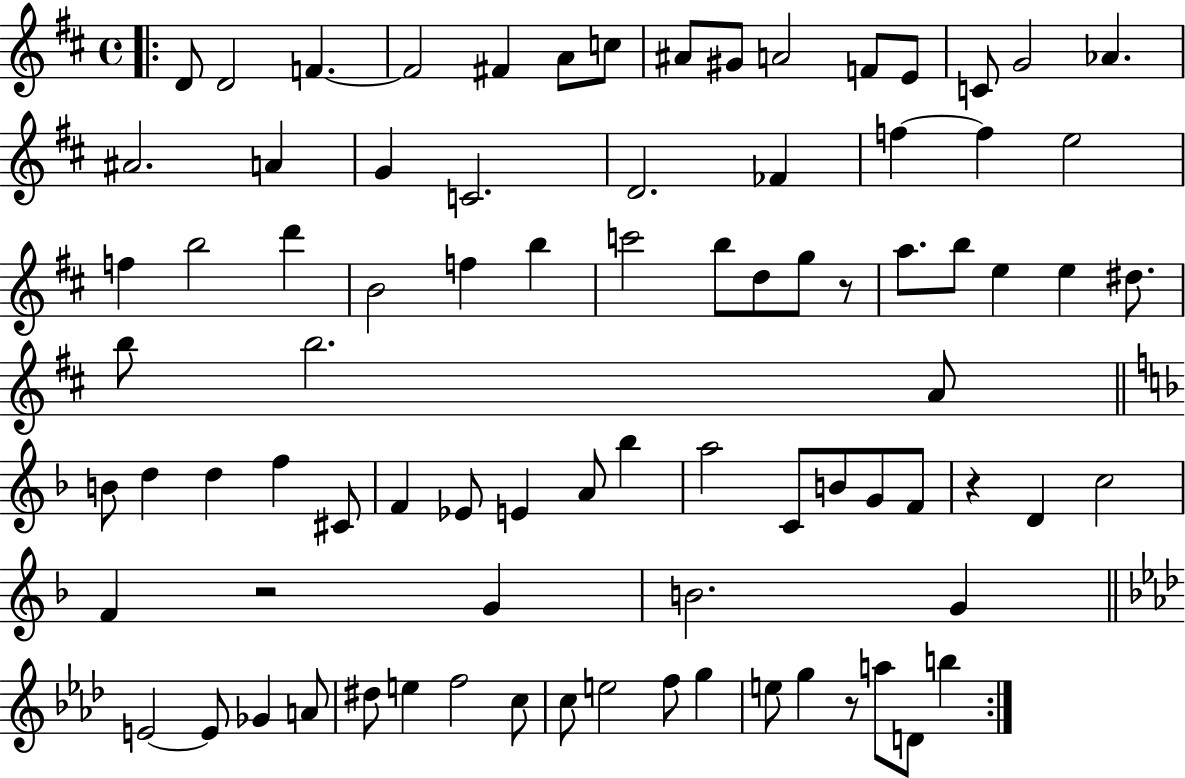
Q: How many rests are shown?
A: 4